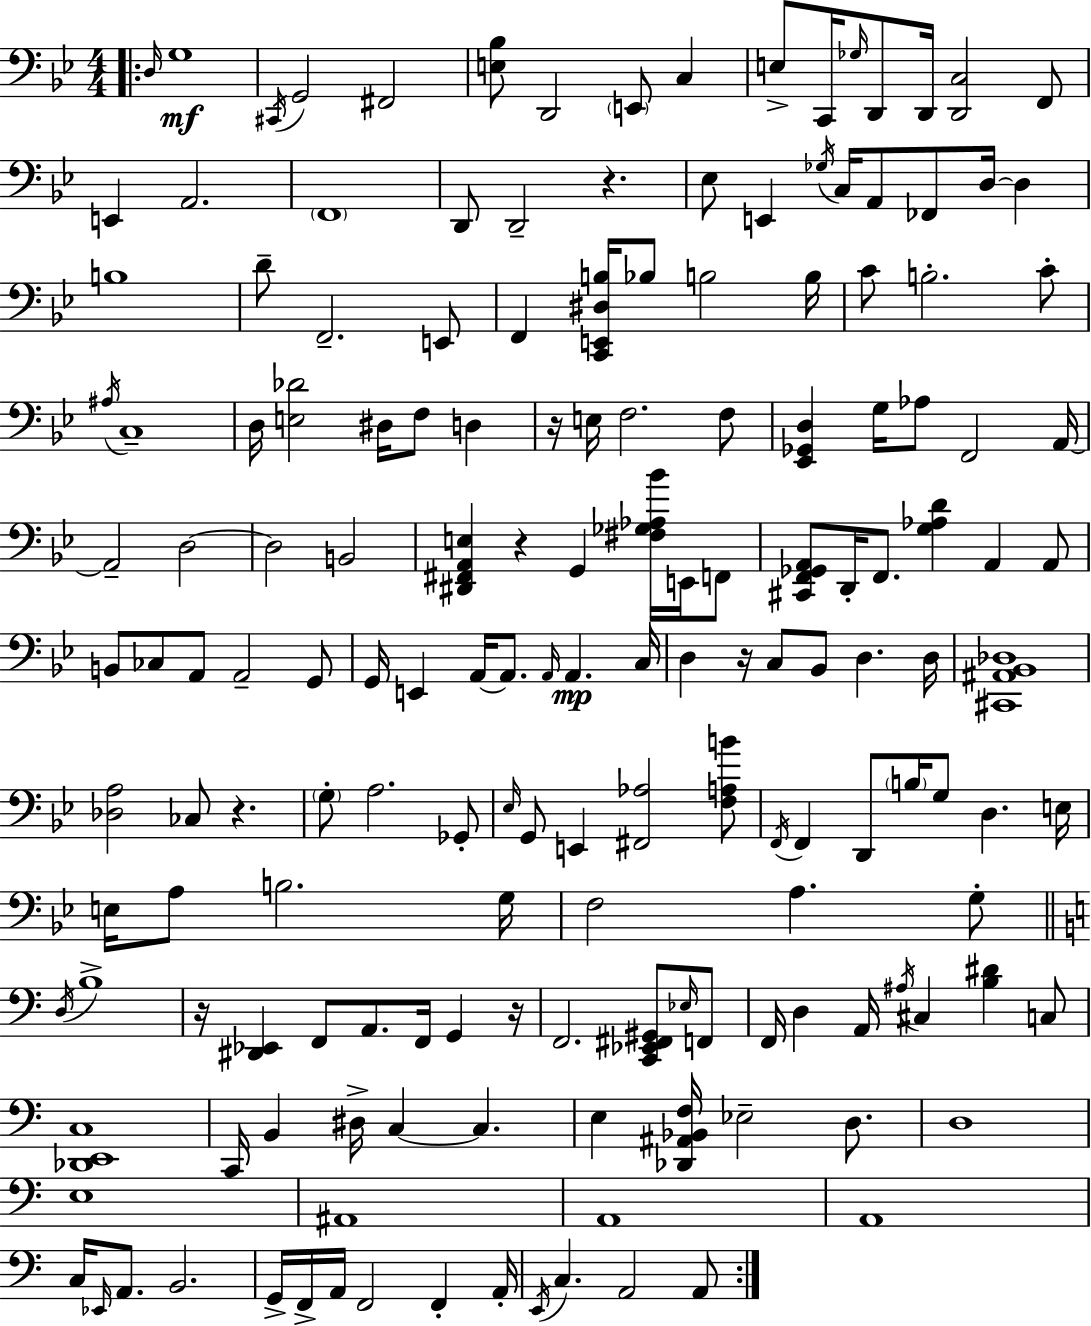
X:1
T:
M:4/4
L:1/8
K:Gm clef=bass
|: {D,/2} !mf!G,8 | {/^C,,/2} G,,4 ^F,,4 | [=E,B,] D,,4 =E,, C,2 | !accent!=E, C,,/2 {_G,/2} D,, D,,/2 [D,,C,]4 F,, |
=E,,2 A,,6 | F,,8 | D,, !tenuto!D,,4 z3 | E, =E,,2 {/_G,/2} C,/2 A,, _F,, D,/2- D,2 |
=B,8 | !tenuto!D !tenuto!F,,6 =E,, | F,,2 [C,,=E,,^D,=B,]/2 _B, =B,4 =B,/2 | C .=B,6 .C |
{/^A,/2} !tenuto!C,8 | D,/2 [=E,_D]4 ^D,/2 F, =D,2 | z/2 =E,/2 F,6 F, | [E,,_G,,D,]2 =G,/2 _A, F,,4 =A,,/2- |
!tenuto!A,,4 D,4- | D,4 =B,,4 | [^D,,^F,,A,,=E,]2 z2 G,,2 [^F,_G,_A,B]/2 =E,,/2 =F,, | [^C,,F,,_G,,A,,] .D,,/2 F,,3/2 [=G,_A,D]2 =A,,2 =A,, |
=B,, _C, A,, !tenuto!A,,4 G,, | G,,/2 =E,,2 A,,/2- A,,3/2 {A,,/2} !mp!A,,3 C,/2 | D,2 z/2 C, B,, D,3 D,/2 | [^C,,^A,,B,,_D,]8 |
[_D,A,]4 _C, z3 | .G, A,6 ._G,, | {E,/2} G,, =E,,2 [^F,,_A,]4 [=F,=A,=B] | {/F,,/2} F,,2 D,, =B,/2 G, D,3 =E,/2 |
=E,/2 A, =B,6 G,/2 | F,4 A,3 .G, ||
K:Am clef=bass
{/D,/2} !accent!B,8 | z/2 [^D,,_E,,]2 F,, A,,3/2 F,,/2 G,,2 z/2 | F,,6 [C,,_E,,^F,,^G,,] {_E,/2} =F,, | F,,/2 D,2 A,,/2 {/^A,/2} ^C,2 [B,^D]2 =C, |
[_D,,E,,C,]8 | C,,/2 B,,2 !accent!^D,/2 C,2- C,3 | E,2 [_D,,^A,,_B,,F,]/2 !tenuto!_E,4 =D,3/2 | D,8 |
E,8 | ^A,,8 | A,,8 | A,,8 |
C,/2 {_E,,/2} A,,3/2 B,,6 | !accent!G,,/2 !accent!F,,/2 A,,/2 F,,4 .F,,2 .A,,/2 | {/E,,/2} C,3 A,,4 A,, :|